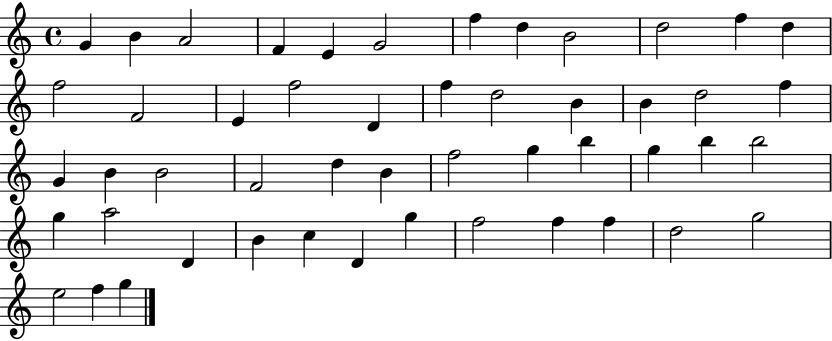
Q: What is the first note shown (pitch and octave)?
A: G4